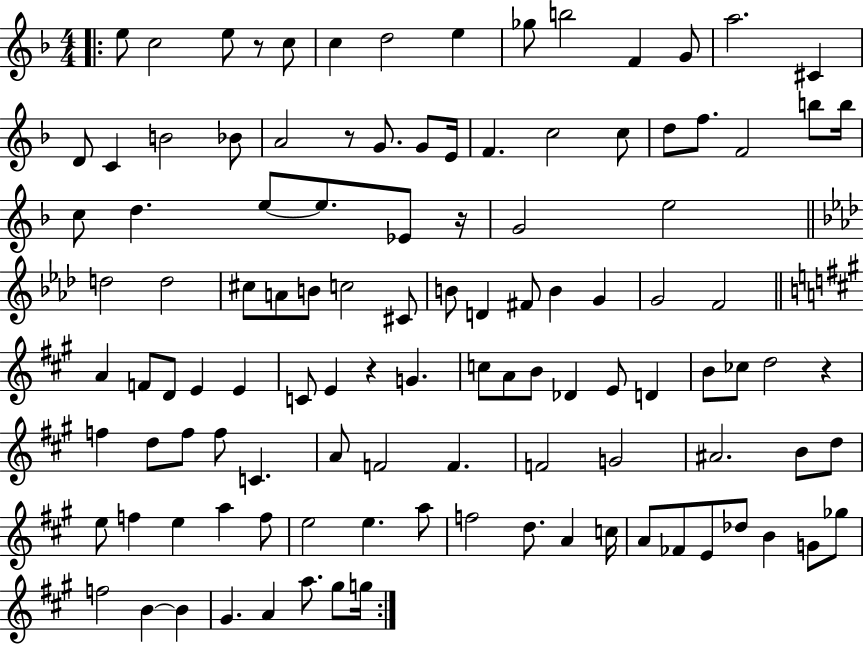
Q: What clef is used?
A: treble